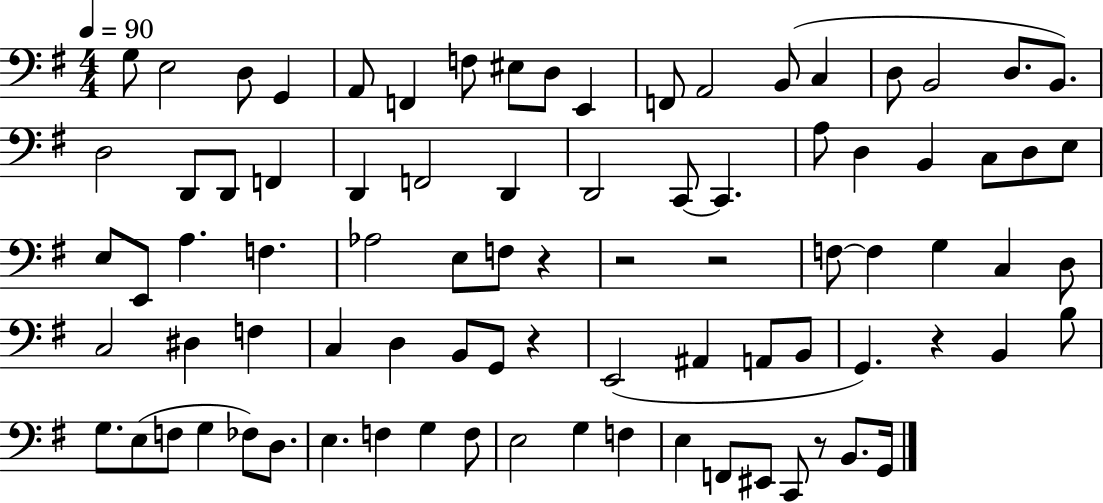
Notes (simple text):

G3/e E3/h D3/e G2/q A2/e F2/q F3/e E#3/e D3/e E2/q F2/e A2/h B2/e C3/q D3/e B2/h D3/e. B2/e. D3/h D2/e D2/e F2/q D2/q F2/h D2/q D2/h C2/e C2/q. A3/e D3/q B2/q C3/e D3/e E3/e E3/e E2/e A3/q. F3/q. Ab3/h E3/e F3/e R/q R/h R/h F3/e F3/q G3/q C3/q D3/e C3/h D#3/q F3/q C3/q D3/q B2/e G2/e R/q E2/h A#2/q A2/e B2/e G2/q. R/q B2/q B3/e G3/e. E3/e F3/e G3/q Fb3/e D3/e. E3/q. F3/q G3/q F3/e E3/h G3/q F3/q E3/q F2/e E#2/e C2/e R/e B2/e. G2/s